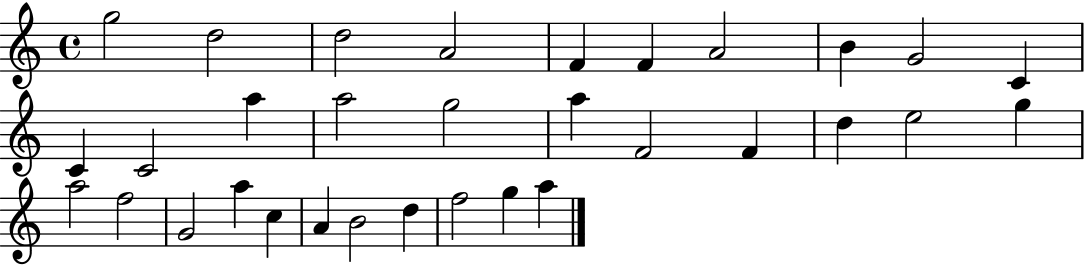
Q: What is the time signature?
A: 4/4